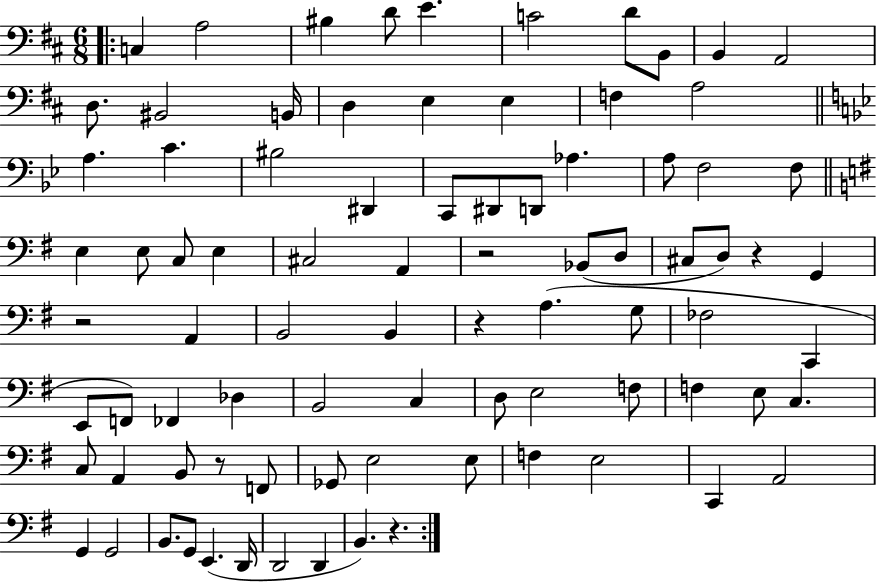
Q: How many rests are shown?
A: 6